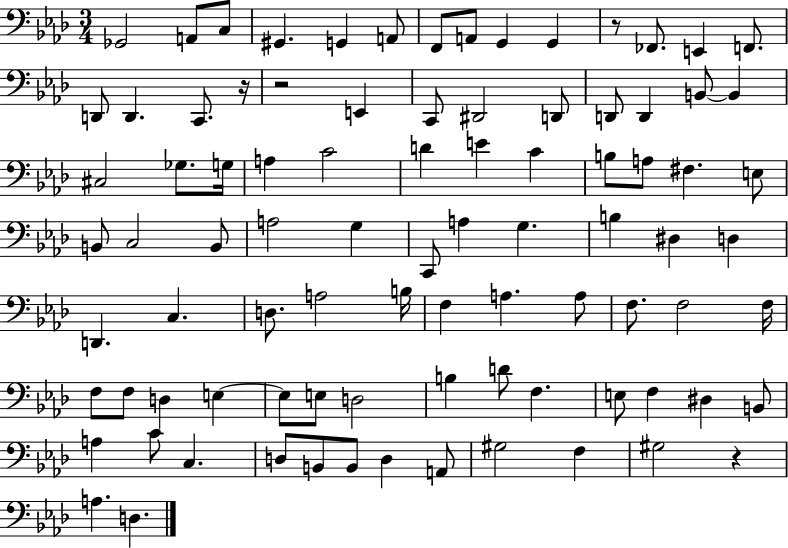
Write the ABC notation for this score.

X:1
T:
M:3/4
L:1/8
K:Ab clef=bass
_G,,4 =A,, C, | ^G,,3 =G,,2 =A,, | F,, =A,, G,,2 G,,2 | z _F,,3/2 =E,,2 =F,,3/2 |
=D,, =D,,3 C,,3/2 z/2 | z4 =E,,2 | C,, ^D,,4 =D,, | =D,, =D,,2 =B,,- =B,,2 |
^C,4 _G,3/2 =G,/2 | =A,2 C4 | =D2 =E2 C2 | =B, =A, ^F,3 =E, |
=B,, C,4 =B,, | =A,4 G,2 | C,, =A,2 G,3 | =B,2 ^D,2 =D,2 |
=D,,3 C,3 | =D,3/2 =A,4 =B,/2 | F,2 =A,3 =A, | F,3/2 F,4 F,/2 |
F, F, =D,2 =E,2- | =E, =E, =D,4 | =B,2 =D F,3 | =E, F,2 ^D,2 =B,, |
=A,2 C C,3 | =D, =B,, =B,, =D,2 =A,, | ^G,4 F,2 | ^G,4 z2 |
=A,3 =D,3 |]